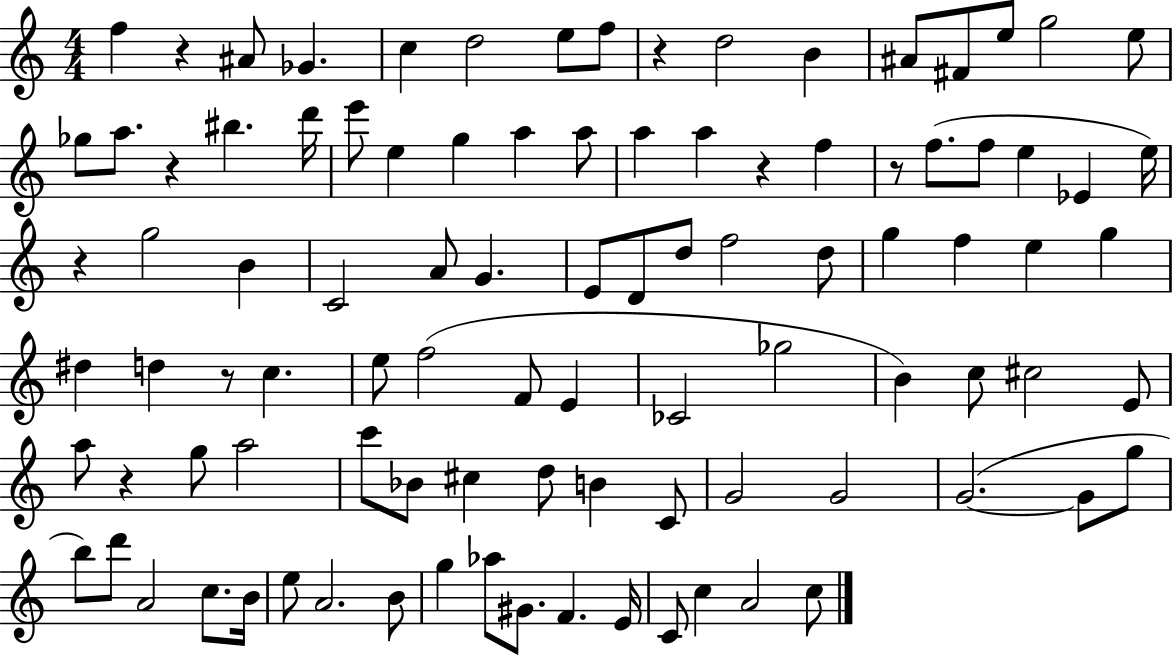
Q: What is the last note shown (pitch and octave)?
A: C5